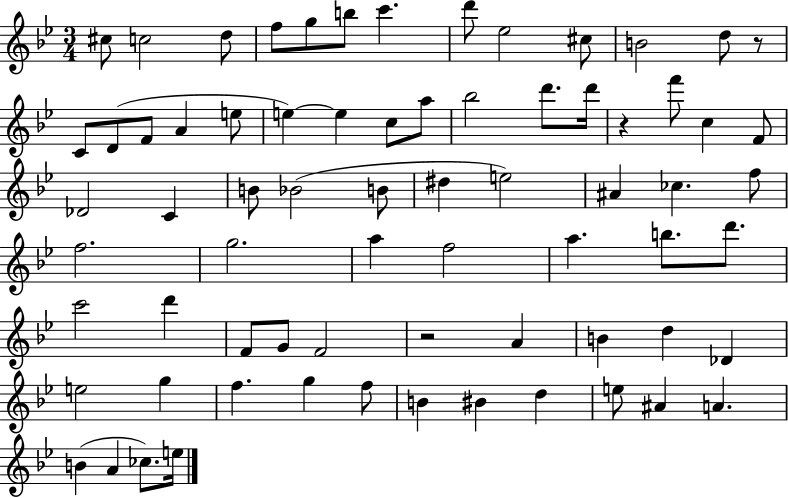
X:1
T:
M:3/4
L:1/8
K:Bb
^c =c4 d | f g =b c'3 | d' e4 ^c | =B4 d z |
C (D F A2 =e | =e2-) =e2 c a | b4 d'3/2 d'/2 | z2 f' c2 F |
_D4 C2 | =B (_B4 =B | ^d2 =e4) | ^A2 _c3 f |
f6 | g6 | a2 f4 | a3 =b3/2 d'3/2 |
c'4 d'2 | F G F4 | z4 A2 | =B2 d2 _D2 |
=e4 g2 | f3 g2 f | =B2 ^B2 d2 | =e ^A2 =A3 |
(=B2 A2 _c3/2) =e/2 |]